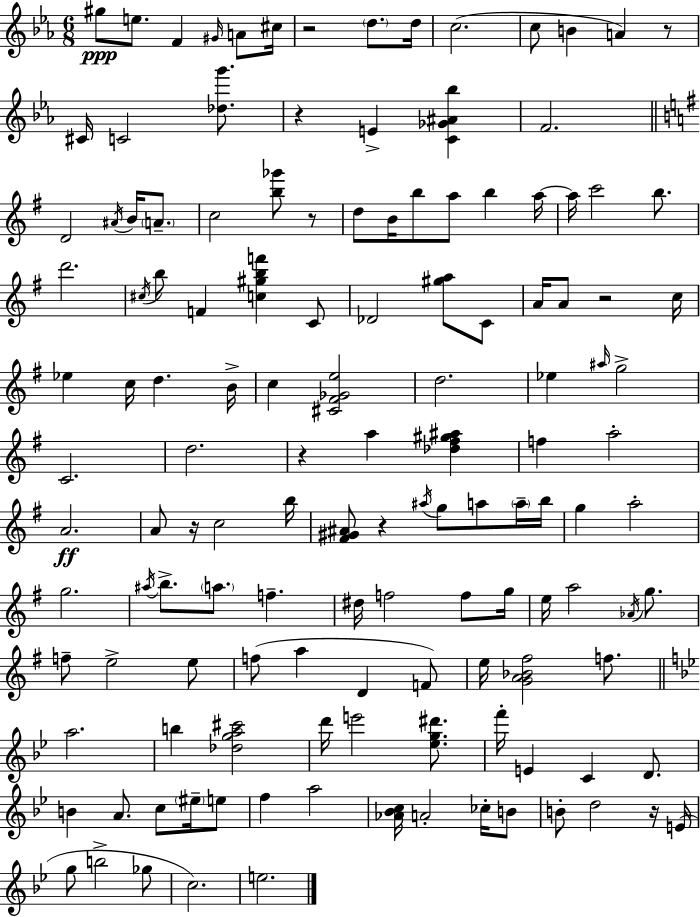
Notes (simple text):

G#5/e E5/e. F4/q {G#4/s} A4/e C#5/s R/h D5/e. D5/s C5/h. C5/e B4/q A4/q R/e C#4/s C4/h [Db5,G6]/e. R/q E4/q [C4,Gb4,A#4,Bb5]/q F4/h. D4/h {A#4/s} B4/s A4/e. C5/h [B5,Gb6]/e R/e D5/e B4/s B5/e A5/e B5/q A5/s A5/s C6/h B5/e. D6/h. {C#5/s} B5/e F4/q [C5,G#5,B5,F6]/q C4/e Db4/h [G#5,A5]/e C4/e A4/s A4/e R/h C5/s Eb5/q C5/s D5/q. B4/s C5/q [C#4,F#4,Gb4,E5]/h D5/h. Eb5/q {A#5/s} G5/h C4/h. D5/h. R/q A5/q [Db5,F#5,G#5,A#5]/q F5/q A5/h A4/h. A4/e R/s C5/h B5/s [F#4,G#4,A#4]/e R/q {A#5/s} G5/e A5/e A5/s B5/s G5/q A5/h G5/h. {A#5/s} B5/e. A5/e. F5/q. D#5/s F5/h F5/e G5/s E5/s A5/h {Ab4/s} G5/e. F5/e E5/h E5/e F5/e A5/q D4/q F4/e E5/s [G4,A4,Bb4,F#5]/h F5/e. A5/h. B5/q [Db5,G5,A5,C#6]/h D6/s E6/h [Eb5,G5,D#6]/e. F6/s E4/q C4/q D4/e. B4/q A4/e. C5/e E#5/s E5/e F5/q A5/h [Ab4,Bb4,C5]/s A4/h Cb5/s B4/e B4/e D5/h R/s E4/s G5/e B5/h Gb5/e C5/h. E5/h.